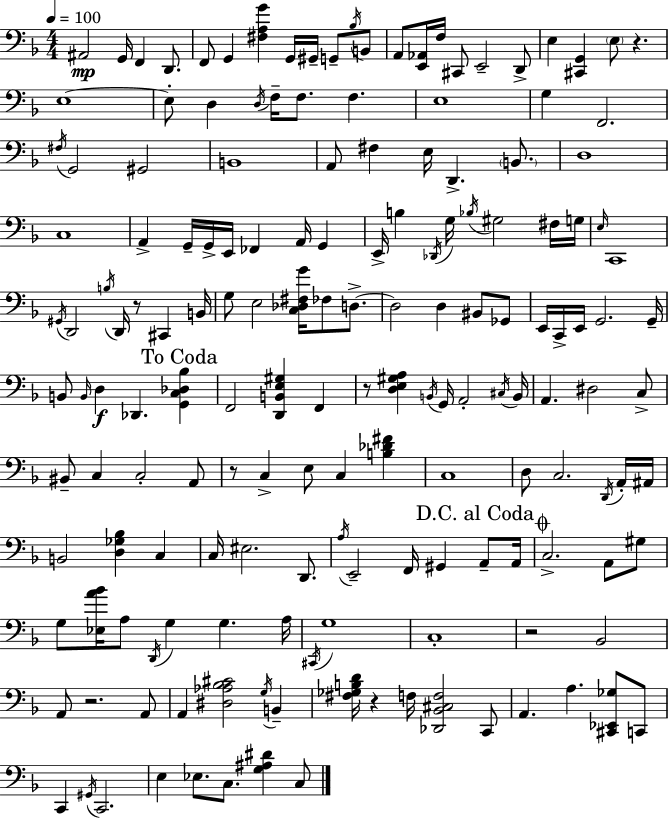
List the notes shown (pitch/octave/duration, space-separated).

A#2/h G2/s F2/q D2/e. F2/e G2/q [F#3,A3,G4]/q G2/s G#2/s G2/e {Bb3/s} B2/e A2/e [E2,Ab2]/s F3/s C#2/e E2/h D2/e E3/q [C#2,G2]/q E3/e R/q. E3/w E3/e D3/q {D3/s} F3/s F3/e. F3/q. E3/w G3/q F2/h. {F#3/s} G2/h G#2/h B2/w A2/e F#3/q E3/s D2/q. B2/e. D3/w C3/w A2/q G2/s G2/s E2/s Fb2/q A2/s G2/q E2/s B3/q {Db2/s} G3/s {Bb3/s} G#3/h F#3/s G3/s {E3/s} C2/w {G#2/s} D2/h {B3/s} D2/s R/e C#2/q B2/s G3/e E3/h [C3,Db3,F#3,G4]/s Fb3/e D3/e. D3/h D3/q B#2/e Gb2/e E2/s C2/s E2/s G2/h. G2/s B2/e {B2/s} D3/q Db2/q. [G2,C3,Db3,Bb3]/q F2/h [D2,B2,E3,G#3]/q F2/q R/e [D3,E3,G#3,A3]/q {B2/s} G2/s A2/h {C#3/s} B2/s A2/q. D#3/h C3/e B#2/e C3/q C3/h A2/e R/e C3/q E3/e C3/q [B3,Db4,F#4]/q C3/w D3/e C3/h. {D2/s} A2/s A#2/s B2/h [D3,Gb3,Bb3]/q C3/q C3/s E#3/h. D2/e. {A3/s} E2/h F2/s G#2/q A2/e A2/s C3/h. A2/e G#3/e G3/e [Eb3,A4,Bb4]/s A3/e {D2/s} G3/q G3/q. A3/s {C#2/s} G3/w C3/w R/h Bb2/h A2/e R/h. A2/e A2/q [D#3,Ab3,Bb3,C#4]/h {G3/s} B2/q [F#3,Gb3,B3,D4]/s R/q F3/s [Db2,Bb2,C#3,F3]/h C2/e A2/q. A3/q. [C#2,Eb2,Gb3]/e C2/e C2/q {G#2/s} C2/h. E3/q Eb3/e. C3/e. [G3,A#3,D#4]/q C3/e